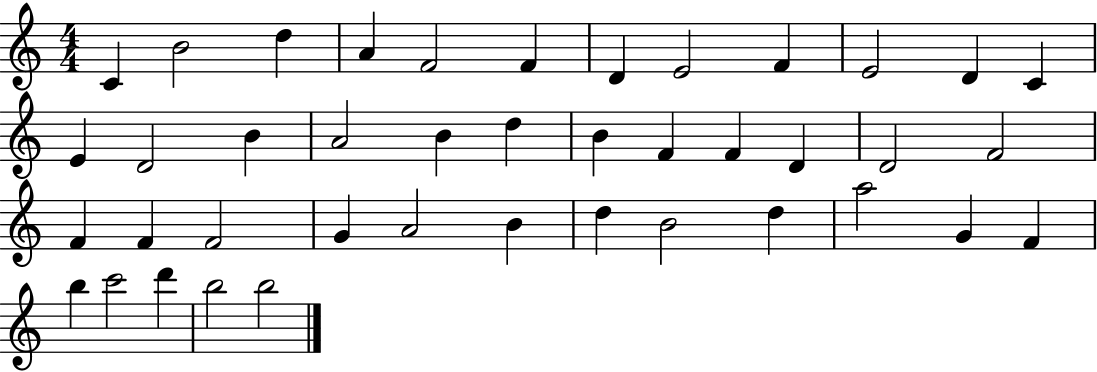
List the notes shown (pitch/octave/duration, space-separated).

C4/q B4/h D5/q A4/q F4/h F4/q D4/q E4/h F4/q E4/h D4/q C4/q E4/q D4/h B4/q A4/h B4/q D5/q B4/q F4/q F4/q D4/q D4/h F4/h F4/q F4/q F4/h G4/q A4/h B4/q D5/q B4/h D5/q A5/h G4/q F4/q B5/q C6/h D6/q B5/h B5/h